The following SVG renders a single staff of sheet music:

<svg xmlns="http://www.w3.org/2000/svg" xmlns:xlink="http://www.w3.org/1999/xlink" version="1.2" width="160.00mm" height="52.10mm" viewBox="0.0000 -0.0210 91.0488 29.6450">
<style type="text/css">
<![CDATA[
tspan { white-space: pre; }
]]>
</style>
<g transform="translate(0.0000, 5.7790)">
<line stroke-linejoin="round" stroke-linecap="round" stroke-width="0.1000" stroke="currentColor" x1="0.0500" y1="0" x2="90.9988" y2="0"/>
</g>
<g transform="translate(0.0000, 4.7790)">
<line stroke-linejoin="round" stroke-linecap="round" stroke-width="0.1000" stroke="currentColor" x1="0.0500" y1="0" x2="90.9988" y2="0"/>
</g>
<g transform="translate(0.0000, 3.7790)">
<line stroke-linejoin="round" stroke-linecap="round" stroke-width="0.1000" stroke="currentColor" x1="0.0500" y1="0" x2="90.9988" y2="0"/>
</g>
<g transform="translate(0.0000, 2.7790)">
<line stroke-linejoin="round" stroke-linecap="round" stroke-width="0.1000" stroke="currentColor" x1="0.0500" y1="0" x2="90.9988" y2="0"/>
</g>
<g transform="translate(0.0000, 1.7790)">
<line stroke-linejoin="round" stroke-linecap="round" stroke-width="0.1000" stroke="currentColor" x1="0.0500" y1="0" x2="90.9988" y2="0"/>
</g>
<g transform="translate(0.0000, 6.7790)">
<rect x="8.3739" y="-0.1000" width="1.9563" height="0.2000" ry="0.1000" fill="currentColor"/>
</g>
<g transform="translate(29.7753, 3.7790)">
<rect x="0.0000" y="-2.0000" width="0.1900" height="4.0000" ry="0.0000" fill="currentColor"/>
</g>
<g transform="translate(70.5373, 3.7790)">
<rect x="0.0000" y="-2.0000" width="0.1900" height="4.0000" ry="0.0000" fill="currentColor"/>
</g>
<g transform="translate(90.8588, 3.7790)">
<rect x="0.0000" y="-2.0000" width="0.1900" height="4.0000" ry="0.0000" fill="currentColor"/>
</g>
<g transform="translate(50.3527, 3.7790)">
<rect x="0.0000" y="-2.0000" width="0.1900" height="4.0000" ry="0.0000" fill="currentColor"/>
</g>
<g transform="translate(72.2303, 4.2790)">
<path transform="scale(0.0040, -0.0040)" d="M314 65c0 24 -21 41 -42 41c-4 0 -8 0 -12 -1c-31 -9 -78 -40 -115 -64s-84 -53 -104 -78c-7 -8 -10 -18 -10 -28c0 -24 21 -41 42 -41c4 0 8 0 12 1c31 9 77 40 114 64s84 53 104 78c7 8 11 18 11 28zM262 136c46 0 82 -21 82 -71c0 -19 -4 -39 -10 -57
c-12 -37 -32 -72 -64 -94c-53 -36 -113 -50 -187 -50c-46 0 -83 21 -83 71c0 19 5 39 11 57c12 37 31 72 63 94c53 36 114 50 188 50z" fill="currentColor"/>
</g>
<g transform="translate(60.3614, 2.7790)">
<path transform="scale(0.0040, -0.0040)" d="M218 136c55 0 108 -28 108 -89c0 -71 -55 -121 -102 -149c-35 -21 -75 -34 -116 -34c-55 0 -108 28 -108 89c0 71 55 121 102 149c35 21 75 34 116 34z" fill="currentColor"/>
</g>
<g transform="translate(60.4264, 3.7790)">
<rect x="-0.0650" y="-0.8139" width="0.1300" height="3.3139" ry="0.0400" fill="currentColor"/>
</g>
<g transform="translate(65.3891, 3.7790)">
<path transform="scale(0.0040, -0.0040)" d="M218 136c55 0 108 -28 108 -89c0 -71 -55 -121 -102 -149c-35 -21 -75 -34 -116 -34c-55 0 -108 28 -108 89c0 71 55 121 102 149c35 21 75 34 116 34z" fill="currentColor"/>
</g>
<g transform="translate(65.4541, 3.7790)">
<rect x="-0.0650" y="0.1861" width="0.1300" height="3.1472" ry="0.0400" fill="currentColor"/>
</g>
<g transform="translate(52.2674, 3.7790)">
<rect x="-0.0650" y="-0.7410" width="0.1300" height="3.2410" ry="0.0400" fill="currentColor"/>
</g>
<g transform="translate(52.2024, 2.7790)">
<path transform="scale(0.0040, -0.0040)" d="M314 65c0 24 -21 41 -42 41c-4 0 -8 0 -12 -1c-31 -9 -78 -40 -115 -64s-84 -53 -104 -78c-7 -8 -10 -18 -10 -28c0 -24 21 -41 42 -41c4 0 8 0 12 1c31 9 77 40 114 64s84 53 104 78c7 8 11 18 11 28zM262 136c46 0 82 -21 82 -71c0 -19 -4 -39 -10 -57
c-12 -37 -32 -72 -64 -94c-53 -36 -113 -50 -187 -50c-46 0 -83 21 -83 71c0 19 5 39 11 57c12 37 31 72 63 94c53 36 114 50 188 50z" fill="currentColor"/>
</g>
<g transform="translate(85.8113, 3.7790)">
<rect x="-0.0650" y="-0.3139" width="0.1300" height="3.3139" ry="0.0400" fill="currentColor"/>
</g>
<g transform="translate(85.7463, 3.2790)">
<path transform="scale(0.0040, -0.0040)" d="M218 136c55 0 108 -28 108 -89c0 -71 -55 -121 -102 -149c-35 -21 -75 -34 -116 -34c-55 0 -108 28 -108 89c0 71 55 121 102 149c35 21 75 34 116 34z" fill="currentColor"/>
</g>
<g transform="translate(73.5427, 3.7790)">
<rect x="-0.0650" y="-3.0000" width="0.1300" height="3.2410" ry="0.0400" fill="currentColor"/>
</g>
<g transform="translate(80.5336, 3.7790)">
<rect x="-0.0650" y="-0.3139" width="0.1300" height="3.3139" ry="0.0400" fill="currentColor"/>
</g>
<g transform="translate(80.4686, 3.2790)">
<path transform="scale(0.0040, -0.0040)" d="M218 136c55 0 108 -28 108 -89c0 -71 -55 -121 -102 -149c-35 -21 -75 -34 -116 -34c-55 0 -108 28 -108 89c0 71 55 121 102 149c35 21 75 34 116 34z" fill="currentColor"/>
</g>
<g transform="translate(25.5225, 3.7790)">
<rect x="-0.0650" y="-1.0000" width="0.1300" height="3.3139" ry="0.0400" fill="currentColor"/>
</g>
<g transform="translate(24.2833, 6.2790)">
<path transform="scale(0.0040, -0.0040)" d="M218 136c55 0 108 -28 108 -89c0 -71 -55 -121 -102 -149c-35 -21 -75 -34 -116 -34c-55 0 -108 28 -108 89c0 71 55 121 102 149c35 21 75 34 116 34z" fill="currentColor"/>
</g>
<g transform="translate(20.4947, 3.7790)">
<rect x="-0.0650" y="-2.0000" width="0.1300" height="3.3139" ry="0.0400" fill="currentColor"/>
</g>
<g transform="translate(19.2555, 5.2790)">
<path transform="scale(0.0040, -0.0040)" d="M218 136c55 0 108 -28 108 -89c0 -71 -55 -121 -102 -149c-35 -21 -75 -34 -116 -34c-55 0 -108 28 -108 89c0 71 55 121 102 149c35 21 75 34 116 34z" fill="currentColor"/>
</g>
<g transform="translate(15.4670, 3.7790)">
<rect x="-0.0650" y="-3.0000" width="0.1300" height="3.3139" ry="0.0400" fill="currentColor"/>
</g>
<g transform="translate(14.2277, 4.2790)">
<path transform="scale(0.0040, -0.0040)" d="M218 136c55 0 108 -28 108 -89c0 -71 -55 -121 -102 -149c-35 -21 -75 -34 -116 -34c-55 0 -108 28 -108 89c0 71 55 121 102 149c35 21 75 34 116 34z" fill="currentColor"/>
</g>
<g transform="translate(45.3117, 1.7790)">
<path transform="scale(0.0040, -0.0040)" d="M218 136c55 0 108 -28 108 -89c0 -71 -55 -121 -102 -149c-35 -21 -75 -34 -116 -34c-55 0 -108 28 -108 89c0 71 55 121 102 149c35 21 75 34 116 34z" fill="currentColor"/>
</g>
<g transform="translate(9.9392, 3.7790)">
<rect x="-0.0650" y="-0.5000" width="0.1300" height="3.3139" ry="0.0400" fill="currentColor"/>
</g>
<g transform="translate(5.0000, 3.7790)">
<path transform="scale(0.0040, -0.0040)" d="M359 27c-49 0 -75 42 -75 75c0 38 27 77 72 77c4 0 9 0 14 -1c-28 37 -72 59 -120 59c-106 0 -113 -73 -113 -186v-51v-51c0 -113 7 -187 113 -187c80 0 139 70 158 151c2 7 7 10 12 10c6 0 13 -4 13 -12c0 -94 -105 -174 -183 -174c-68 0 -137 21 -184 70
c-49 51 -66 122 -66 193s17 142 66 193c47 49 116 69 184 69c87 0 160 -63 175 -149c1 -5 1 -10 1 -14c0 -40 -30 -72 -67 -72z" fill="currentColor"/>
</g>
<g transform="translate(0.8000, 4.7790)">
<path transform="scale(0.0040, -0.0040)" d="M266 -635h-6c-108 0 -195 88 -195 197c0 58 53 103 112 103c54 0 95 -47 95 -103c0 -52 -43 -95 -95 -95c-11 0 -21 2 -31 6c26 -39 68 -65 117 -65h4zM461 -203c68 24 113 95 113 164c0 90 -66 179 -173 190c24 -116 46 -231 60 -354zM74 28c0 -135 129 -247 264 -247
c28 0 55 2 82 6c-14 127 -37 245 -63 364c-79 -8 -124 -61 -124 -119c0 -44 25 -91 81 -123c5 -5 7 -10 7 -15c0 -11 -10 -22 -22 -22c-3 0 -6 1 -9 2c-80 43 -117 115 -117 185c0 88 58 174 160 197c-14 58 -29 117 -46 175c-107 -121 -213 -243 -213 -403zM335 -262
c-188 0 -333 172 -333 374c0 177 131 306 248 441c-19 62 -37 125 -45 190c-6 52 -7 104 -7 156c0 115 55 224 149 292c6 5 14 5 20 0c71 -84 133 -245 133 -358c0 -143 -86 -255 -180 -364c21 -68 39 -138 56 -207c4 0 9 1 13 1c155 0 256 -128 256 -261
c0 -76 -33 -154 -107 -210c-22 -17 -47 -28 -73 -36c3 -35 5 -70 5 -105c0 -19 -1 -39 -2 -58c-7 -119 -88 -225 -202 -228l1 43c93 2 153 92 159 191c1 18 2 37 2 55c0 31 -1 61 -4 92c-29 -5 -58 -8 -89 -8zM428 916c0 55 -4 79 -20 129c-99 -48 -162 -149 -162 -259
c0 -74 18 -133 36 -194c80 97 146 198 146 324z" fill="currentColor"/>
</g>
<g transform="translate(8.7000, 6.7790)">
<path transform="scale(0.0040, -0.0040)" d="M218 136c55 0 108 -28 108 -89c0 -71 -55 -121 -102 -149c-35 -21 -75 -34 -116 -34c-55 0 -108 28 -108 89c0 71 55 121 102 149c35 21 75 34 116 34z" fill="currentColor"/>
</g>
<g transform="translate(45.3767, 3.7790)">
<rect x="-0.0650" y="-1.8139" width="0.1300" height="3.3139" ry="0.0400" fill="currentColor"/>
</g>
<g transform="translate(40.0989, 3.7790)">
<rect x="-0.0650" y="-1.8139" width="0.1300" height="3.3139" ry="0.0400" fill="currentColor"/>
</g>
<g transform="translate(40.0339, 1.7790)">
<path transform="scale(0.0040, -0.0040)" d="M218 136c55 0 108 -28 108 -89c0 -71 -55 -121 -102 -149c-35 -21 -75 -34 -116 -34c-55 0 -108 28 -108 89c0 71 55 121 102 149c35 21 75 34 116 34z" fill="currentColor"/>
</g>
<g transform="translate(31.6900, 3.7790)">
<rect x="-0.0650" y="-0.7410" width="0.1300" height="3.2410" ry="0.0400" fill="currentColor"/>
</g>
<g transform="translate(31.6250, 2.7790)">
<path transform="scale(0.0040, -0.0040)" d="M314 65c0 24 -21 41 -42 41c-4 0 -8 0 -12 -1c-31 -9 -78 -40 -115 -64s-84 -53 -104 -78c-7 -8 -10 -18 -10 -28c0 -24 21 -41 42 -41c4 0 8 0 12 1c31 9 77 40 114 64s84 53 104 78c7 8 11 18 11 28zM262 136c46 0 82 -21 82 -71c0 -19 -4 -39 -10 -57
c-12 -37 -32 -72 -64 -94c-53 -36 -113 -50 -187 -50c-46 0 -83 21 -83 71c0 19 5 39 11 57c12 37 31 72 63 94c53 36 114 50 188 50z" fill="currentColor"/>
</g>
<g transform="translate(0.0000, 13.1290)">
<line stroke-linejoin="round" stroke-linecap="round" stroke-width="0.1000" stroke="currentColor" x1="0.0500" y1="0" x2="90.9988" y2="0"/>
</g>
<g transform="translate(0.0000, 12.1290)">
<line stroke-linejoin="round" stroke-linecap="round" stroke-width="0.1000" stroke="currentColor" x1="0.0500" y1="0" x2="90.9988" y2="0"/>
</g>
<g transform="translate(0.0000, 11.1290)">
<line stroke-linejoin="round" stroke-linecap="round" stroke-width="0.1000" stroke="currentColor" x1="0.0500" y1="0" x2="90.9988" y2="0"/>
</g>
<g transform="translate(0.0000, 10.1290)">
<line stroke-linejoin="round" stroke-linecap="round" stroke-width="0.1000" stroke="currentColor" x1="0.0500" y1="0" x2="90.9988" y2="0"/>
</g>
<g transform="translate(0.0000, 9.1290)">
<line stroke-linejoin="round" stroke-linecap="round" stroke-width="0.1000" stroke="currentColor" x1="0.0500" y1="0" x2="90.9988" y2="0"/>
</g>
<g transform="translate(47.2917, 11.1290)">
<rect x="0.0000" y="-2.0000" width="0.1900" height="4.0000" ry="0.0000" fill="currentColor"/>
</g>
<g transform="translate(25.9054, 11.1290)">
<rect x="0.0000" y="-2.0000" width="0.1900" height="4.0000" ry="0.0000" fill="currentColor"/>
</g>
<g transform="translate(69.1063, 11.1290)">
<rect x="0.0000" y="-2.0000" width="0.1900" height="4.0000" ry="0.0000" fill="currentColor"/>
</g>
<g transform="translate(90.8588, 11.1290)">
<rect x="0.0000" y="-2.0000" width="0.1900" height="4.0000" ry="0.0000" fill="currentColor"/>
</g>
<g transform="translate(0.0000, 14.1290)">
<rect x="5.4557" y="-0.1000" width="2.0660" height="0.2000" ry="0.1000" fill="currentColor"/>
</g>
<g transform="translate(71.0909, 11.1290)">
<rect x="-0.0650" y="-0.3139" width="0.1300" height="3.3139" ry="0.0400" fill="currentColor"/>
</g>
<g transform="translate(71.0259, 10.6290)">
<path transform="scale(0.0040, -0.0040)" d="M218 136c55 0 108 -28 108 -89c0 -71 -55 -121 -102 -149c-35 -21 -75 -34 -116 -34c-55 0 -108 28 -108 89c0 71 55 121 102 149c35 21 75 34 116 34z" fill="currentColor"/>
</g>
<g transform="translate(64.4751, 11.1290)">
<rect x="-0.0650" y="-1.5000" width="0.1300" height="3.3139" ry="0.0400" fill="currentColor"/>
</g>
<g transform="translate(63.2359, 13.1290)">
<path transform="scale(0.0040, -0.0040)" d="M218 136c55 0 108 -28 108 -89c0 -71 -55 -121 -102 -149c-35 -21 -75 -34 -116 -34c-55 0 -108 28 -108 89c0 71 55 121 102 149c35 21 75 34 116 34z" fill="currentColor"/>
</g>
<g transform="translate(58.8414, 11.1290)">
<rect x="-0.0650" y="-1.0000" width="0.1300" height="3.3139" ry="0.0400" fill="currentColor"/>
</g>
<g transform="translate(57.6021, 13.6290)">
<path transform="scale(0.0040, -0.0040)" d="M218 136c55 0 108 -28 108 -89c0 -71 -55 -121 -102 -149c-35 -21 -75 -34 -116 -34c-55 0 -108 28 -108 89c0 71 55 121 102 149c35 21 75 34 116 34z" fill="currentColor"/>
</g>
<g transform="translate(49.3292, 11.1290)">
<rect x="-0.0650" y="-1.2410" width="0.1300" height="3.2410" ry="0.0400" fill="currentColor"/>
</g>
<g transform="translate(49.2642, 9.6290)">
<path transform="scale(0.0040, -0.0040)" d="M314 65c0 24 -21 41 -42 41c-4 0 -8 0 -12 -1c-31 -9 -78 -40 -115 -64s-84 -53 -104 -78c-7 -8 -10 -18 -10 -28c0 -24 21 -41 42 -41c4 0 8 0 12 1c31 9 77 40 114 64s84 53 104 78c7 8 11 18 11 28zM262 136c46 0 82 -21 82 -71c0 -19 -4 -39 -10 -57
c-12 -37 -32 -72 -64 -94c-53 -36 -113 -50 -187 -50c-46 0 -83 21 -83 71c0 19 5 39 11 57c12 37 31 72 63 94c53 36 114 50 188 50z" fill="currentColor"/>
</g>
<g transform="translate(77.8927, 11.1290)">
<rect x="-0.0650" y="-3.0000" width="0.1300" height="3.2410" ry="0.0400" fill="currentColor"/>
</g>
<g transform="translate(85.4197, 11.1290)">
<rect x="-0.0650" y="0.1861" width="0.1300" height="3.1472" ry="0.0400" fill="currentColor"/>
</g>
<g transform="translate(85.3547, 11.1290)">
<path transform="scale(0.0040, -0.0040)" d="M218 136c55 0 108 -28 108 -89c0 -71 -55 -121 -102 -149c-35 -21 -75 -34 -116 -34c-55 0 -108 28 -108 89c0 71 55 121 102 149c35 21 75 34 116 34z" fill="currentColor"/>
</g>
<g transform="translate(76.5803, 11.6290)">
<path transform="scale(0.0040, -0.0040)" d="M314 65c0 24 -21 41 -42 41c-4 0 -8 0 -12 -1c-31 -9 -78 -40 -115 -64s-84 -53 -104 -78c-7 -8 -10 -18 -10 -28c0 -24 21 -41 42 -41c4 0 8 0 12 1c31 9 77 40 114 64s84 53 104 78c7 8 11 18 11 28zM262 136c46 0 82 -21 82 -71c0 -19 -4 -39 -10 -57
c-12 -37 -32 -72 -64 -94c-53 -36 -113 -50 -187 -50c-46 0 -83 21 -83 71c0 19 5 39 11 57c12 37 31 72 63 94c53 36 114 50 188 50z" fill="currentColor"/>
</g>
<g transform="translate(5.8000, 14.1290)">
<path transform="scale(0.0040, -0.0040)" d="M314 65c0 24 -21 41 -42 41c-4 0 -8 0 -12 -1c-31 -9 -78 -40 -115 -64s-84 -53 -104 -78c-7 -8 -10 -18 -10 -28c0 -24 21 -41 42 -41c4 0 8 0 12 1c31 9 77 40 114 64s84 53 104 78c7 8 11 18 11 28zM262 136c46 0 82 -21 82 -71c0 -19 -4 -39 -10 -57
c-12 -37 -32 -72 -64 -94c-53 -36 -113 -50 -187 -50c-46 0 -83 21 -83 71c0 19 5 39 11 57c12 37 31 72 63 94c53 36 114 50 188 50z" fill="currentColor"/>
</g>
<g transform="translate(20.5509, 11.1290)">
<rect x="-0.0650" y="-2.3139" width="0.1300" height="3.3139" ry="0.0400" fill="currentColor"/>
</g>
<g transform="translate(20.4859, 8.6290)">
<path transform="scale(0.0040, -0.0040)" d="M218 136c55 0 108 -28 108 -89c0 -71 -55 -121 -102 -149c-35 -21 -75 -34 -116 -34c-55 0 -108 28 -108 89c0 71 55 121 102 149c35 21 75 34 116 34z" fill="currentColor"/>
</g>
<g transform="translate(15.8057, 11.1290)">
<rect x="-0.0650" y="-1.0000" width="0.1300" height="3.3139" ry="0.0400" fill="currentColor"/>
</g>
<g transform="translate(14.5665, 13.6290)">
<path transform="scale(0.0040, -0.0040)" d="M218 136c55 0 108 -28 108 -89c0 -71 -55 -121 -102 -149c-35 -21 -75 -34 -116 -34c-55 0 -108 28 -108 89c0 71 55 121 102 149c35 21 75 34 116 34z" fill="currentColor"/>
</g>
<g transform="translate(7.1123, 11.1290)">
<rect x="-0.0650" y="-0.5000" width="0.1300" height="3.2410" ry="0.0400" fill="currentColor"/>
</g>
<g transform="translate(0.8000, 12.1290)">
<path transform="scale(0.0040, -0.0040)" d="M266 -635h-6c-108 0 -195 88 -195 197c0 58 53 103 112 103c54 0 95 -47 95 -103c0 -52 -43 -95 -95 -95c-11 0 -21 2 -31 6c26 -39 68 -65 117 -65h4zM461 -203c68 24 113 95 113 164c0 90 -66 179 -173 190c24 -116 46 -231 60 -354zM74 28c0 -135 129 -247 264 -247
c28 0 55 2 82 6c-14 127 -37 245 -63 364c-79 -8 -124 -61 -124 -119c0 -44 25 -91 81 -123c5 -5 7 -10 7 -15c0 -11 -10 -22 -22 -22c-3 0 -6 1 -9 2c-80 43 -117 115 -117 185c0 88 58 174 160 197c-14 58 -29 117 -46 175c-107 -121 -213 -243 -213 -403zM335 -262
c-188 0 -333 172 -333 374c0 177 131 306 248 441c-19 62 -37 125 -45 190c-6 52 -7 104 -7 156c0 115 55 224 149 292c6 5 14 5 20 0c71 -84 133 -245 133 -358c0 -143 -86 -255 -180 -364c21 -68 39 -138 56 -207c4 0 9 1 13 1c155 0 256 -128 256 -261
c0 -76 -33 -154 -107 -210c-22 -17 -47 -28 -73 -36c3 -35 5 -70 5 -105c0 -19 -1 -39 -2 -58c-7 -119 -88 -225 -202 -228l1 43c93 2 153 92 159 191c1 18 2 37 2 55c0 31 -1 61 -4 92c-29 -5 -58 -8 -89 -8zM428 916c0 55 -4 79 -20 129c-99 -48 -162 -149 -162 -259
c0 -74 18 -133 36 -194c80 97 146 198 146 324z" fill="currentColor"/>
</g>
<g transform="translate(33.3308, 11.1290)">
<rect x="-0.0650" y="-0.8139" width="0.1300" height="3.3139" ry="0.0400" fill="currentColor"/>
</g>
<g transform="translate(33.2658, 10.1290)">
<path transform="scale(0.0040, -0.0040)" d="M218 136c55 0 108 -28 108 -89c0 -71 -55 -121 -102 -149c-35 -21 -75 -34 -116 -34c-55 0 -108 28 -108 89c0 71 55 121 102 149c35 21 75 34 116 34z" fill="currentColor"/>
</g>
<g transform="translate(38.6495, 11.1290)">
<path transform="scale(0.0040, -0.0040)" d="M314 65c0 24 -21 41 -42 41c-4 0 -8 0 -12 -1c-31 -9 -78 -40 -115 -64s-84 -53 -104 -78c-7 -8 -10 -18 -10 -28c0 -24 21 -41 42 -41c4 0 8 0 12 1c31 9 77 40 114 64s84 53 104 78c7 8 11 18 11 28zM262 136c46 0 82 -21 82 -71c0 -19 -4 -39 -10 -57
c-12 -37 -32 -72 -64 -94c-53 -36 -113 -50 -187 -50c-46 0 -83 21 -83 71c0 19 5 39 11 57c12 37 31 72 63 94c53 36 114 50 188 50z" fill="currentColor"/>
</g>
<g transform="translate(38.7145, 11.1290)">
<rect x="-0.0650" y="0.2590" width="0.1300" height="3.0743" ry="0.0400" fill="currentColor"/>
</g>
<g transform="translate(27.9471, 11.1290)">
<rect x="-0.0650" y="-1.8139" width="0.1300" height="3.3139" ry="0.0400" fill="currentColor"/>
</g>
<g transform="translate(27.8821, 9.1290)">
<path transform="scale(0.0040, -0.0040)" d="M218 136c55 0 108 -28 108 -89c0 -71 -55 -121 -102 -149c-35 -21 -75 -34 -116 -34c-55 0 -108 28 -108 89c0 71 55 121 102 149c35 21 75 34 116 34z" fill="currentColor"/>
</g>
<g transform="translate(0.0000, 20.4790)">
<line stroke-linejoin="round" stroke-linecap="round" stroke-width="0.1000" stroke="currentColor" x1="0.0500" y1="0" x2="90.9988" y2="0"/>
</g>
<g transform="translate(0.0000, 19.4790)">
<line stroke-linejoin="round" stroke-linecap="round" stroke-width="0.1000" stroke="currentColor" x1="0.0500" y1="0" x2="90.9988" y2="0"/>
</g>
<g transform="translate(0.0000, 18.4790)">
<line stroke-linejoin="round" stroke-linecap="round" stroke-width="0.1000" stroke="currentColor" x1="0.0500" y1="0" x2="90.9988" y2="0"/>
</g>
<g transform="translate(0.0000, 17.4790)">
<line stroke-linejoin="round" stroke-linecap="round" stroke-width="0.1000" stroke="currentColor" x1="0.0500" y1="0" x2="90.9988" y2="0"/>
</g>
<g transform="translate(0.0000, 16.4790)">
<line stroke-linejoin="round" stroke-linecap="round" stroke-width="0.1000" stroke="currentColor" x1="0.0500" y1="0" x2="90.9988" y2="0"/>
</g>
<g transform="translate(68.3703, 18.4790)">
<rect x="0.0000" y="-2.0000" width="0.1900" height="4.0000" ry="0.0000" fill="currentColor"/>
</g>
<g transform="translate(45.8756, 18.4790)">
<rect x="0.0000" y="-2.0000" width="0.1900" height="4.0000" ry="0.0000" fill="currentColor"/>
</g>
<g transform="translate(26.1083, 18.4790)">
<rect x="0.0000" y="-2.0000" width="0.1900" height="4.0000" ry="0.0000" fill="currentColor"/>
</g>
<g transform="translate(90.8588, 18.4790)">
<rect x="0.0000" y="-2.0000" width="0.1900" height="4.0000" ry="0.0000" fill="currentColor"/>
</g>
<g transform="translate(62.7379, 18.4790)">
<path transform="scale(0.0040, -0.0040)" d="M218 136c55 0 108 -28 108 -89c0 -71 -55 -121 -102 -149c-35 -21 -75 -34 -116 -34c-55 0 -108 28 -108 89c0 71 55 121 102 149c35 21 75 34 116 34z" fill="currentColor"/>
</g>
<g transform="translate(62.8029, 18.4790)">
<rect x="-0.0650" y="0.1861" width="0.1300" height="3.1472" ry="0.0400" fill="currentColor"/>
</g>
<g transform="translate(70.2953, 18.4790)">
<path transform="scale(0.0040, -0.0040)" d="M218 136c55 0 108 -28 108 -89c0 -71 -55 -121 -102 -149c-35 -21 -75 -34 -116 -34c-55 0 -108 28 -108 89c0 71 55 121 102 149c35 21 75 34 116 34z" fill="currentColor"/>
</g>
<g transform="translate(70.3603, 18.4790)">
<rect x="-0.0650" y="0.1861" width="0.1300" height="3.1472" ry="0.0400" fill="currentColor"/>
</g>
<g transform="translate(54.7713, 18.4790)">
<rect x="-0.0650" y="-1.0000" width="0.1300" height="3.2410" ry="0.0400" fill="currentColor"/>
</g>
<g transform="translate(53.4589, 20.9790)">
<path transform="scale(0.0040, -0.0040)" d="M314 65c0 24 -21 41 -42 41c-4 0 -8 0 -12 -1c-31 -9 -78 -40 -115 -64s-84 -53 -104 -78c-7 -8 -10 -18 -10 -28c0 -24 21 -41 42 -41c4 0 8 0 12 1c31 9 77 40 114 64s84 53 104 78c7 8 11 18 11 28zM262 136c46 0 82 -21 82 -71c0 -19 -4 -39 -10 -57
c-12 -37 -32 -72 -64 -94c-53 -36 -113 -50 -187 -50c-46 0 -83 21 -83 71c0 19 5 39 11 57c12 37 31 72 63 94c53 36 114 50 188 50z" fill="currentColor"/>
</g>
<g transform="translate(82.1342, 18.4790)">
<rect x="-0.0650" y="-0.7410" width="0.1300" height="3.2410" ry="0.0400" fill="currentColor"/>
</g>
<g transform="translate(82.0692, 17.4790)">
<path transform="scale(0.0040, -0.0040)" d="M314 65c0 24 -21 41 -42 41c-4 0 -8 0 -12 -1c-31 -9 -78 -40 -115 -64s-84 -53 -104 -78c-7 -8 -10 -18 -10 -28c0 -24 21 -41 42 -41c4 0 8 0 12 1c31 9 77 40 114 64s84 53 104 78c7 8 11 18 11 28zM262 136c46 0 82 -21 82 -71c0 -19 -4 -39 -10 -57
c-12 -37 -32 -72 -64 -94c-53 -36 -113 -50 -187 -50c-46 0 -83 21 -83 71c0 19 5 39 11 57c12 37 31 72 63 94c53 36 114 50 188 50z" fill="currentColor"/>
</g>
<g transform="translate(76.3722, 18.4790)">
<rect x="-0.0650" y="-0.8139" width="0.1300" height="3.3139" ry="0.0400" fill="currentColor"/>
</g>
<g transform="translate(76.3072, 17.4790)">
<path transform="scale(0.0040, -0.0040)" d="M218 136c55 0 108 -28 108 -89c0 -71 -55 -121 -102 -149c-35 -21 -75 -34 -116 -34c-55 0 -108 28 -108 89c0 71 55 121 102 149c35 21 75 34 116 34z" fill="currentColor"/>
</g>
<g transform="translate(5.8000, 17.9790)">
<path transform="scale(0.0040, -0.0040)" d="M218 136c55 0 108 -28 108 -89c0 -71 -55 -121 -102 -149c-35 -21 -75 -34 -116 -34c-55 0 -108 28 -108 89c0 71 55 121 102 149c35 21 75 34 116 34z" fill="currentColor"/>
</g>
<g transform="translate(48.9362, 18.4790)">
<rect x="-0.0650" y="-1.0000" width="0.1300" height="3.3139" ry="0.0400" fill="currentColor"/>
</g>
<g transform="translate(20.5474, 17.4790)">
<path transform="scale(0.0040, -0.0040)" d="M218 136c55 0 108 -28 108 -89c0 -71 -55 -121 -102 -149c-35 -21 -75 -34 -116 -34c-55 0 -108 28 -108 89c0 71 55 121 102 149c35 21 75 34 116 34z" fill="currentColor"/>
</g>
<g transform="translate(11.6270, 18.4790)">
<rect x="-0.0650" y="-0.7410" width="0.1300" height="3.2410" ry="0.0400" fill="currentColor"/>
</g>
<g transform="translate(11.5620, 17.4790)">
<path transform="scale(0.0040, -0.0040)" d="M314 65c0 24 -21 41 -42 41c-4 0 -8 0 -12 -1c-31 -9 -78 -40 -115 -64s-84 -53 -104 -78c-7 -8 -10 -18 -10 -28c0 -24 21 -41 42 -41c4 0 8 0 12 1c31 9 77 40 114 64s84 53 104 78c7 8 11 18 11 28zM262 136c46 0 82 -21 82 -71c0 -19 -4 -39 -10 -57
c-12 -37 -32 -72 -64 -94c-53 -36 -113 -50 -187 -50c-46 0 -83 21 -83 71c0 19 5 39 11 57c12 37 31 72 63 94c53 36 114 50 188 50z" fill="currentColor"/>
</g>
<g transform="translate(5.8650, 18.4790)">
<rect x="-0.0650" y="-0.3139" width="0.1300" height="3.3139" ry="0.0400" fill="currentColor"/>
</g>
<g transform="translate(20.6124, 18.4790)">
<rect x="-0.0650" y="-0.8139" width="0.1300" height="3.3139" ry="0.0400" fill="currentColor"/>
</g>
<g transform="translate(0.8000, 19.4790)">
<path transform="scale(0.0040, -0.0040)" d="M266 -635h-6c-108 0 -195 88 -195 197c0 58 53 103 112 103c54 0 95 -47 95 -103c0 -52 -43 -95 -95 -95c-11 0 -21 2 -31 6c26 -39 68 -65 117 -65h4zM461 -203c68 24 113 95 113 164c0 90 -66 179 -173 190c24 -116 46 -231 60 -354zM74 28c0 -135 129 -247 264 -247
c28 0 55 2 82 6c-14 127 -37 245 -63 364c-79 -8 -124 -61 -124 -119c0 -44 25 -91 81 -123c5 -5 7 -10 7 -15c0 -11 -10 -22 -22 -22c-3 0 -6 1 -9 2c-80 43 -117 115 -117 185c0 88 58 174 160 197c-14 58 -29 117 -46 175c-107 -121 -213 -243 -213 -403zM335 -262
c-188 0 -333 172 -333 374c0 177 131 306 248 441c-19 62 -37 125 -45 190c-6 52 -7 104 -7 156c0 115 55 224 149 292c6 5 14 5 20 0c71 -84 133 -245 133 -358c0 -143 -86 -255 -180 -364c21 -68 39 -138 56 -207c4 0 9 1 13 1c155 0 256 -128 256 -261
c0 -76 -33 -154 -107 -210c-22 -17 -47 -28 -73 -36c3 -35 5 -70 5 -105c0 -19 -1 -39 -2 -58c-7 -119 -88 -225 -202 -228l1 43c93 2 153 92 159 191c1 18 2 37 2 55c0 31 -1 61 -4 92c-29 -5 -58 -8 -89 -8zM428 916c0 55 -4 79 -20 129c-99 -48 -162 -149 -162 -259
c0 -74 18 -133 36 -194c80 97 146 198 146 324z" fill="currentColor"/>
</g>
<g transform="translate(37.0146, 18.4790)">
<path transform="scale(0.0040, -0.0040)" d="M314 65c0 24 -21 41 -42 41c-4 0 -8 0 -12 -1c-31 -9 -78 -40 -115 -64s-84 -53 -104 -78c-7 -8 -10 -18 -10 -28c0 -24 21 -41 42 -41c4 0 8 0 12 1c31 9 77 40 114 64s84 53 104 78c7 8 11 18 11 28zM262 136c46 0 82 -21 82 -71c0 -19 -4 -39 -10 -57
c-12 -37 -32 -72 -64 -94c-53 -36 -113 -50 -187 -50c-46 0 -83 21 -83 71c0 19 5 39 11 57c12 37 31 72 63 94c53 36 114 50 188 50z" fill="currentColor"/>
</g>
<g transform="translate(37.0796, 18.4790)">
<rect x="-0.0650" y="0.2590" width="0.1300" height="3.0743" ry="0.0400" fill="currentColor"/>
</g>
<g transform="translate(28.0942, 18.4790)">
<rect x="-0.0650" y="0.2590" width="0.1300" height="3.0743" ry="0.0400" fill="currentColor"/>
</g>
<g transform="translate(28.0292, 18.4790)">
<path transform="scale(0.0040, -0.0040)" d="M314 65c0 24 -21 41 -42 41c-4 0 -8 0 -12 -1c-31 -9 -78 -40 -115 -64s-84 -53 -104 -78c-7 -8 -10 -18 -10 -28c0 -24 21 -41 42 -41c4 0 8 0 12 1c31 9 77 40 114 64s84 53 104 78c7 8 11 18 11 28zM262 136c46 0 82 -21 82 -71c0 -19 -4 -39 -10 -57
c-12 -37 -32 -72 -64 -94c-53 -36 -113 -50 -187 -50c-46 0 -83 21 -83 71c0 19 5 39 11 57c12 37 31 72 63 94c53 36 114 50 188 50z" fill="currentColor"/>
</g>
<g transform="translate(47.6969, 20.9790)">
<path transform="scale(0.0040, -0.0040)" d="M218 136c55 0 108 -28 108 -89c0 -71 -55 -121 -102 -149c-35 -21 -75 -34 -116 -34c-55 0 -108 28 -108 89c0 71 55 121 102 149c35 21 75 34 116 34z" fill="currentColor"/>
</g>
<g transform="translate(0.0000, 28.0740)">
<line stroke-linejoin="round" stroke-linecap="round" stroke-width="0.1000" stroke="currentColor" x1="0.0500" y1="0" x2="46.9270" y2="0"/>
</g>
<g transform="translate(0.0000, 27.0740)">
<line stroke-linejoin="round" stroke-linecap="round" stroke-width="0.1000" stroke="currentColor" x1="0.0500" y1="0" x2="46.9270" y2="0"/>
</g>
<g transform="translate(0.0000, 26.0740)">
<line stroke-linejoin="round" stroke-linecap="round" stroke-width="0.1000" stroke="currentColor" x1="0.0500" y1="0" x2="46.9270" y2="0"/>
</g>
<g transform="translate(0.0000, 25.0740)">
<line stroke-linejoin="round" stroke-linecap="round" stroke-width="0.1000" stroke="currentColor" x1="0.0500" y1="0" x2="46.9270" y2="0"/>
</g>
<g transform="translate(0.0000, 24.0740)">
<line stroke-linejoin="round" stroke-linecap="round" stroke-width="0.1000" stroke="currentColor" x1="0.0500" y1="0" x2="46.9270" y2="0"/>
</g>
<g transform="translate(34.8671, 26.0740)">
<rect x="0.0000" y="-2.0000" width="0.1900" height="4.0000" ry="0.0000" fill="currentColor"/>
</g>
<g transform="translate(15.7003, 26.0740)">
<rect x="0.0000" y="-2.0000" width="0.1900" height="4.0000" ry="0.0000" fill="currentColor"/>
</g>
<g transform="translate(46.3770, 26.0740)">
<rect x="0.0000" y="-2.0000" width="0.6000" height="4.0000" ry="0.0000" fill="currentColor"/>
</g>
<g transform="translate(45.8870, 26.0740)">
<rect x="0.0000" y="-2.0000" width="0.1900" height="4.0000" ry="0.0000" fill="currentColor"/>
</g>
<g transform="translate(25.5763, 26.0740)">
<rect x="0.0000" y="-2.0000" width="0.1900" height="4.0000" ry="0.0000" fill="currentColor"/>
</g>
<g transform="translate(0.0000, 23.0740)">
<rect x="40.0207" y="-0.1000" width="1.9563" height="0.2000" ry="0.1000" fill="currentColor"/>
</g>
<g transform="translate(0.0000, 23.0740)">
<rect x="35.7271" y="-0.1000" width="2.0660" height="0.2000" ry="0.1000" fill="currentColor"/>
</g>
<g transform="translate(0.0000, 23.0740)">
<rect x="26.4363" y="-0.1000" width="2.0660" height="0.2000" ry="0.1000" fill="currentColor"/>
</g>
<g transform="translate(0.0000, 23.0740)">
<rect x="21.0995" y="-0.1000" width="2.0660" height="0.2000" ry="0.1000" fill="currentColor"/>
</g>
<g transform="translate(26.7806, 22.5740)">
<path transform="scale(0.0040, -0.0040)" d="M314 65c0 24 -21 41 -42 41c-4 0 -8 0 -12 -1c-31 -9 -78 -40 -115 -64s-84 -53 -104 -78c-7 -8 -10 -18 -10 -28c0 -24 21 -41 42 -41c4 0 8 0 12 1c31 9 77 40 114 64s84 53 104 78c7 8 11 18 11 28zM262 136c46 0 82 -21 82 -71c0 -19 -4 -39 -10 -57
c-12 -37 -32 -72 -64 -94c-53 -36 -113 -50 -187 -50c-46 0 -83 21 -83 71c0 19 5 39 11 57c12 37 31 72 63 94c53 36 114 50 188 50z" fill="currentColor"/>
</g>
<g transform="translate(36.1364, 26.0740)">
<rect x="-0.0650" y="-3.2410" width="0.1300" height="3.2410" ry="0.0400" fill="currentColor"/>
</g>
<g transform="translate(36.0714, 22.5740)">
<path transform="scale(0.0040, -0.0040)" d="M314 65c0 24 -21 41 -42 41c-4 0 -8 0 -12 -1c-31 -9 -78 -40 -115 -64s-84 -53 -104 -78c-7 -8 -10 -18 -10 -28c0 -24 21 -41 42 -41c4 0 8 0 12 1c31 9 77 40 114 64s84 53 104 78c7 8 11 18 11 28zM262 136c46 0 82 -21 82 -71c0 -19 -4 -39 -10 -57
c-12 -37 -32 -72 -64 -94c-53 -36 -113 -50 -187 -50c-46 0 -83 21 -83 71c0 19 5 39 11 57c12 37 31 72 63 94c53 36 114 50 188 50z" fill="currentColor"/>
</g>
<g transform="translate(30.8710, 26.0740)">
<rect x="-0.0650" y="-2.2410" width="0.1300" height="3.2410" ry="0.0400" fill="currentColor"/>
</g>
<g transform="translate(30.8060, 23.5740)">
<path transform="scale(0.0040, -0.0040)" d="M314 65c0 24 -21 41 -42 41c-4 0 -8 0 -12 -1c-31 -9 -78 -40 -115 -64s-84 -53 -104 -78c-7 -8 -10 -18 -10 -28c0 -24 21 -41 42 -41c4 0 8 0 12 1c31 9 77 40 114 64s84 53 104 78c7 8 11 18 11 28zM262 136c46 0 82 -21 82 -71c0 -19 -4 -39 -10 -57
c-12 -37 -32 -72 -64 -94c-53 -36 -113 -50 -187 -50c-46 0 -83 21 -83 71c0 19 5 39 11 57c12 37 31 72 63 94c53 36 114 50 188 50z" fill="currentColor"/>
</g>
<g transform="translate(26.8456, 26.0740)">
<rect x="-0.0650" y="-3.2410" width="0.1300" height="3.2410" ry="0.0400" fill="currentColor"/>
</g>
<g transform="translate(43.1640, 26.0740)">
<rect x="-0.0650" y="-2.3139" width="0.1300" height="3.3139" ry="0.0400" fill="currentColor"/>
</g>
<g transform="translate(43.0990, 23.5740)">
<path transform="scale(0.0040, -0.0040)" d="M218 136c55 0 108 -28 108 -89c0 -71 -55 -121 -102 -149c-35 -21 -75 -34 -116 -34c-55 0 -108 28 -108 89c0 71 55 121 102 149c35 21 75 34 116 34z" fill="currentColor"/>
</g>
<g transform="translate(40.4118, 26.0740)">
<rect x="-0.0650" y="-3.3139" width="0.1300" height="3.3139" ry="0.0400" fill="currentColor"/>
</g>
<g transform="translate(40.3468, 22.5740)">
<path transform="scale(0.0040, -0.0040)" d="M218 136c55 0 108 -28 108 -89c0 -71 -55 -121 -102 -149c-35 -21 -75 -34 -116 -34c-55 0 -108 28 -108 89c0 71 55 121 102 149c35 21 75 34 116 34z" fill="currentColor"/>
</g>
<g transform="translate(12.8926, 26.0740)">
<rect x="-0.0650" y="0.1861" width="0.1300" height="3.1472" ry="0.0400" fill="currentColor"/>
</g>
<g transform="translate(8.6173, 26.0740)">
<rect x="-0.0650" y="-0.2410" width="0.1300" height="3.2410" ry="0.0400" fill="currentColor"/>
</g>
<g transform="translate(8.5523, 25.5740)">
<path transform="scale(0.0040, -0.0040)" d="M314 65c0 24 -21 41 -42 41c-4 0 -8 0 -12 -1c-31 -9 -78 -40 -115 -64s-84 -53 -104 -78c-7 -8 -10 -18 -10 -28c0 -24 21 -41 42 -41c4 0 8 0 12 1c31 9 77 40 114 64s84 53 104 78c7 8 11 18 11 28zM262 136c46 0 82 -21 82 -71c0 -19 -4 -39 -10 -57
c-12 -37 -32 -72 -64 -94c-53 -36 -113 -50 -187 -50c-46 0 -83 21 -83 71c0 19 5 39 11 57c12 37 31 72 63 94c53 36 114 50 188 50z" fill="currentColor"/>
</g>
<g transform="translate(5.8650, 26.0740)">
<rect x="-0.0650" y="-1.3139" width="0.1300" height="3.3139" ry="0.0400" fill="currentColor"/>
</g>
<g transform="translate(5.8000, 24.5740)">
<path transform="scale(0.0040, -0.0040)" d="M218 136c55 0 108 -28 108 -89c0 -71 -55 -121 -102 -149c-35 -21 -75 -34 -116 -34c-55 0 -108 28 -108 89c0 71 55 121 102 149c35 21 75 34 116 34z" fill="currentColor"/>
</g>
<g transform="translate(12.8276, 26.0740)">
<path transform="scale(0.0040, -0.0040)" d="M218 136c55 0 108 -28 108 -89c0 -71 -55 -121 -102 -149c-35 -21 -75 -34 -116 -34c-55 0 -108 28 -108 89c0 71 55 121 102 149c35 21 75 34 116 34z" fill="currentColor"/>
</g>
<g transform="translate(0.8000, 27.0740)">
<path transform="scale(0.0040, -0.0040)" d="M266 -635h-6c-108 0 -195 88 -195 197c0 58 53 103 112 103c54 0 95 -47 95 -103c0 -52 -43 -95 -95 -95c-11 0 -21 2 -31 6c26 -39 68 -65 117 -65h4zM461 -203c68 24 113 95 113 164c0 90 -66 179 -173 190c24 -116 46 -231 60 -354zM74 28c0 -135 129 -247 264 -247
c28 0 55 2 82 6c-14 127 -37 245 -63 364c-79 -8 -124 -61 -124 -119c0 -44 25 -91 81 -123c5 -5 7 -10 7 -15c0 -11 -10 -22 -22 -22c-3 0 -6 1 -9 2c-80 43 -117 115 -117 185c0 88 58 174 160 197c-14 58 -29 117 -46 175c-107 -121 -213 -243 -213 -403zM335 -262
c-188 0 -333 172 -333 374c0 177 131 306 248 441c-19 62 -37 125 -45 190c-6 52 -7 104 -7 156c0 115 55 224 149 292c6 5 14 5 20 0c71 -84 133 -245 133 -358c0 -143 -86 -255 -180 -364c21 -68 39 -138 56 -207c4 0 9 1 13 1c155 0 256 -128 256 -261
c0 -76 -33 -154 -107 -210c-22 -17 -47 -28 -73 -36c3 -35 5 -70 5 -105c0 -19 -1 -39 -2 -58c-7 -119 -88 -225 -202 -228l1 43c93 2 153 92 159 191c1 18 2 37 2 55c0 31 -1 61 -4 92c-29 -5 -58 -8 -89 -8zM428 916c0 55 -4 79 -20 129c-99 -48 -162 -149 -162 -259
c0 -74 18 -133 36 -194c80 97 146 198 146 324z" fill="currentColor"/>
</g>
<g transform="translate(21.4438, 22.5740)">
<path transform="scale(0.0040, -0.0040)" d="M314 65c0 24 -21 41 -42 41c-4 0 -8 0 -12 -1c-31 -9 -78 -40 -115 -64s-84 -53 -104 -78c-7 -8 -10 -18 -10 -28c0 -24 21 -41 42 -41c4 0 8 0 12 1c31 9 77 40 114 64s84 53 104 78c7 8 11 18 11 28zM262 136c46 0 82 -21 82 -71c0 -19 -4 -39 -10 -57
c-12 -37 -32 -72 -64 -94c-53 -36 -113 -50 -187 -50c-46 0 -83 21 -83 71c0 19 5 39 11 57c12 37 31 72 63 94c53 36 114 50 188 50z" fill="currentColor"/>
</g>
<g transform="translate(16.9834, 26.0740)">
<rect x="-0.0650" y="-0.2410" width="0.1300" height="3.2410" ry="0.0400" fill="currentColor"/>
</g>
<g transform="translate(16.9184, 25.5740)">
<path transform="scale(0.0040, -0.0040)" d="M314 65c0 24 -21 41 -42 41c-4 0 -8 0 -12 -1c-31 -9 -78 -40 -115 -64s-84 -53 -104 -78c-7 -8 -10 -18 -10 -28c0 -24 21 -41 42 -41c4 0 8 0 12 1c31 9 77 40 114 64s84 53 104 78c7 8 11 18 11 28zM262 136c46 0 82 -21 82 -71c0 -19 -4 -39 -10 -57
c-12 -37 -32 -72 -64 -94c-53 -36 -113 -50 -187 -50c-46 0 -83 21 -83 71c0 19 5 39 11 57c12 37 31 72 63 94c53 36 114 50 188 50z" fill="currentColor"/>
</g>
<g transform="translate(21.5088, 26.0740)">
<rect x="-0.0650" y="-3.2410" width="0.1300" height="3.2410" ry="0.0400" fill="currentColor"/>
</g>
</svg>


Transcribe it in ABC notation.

X:1
T:
M:C
L:1/8
K:C
C2 A2 F2 D2 | d4 f2 f2 | d4 d2 B2 | A4 c2 c2 |
C4 D2 g2 | f2 d2 B4 | e4 D2 E2 | c2 A4 B2 |
c2 d4 d2 | B4 B4 | D2 D4 B2 | B2 d2 d4 |
e2 c4 B2 | c4 b4 | b4 g4 | b4 b2 g2 |]